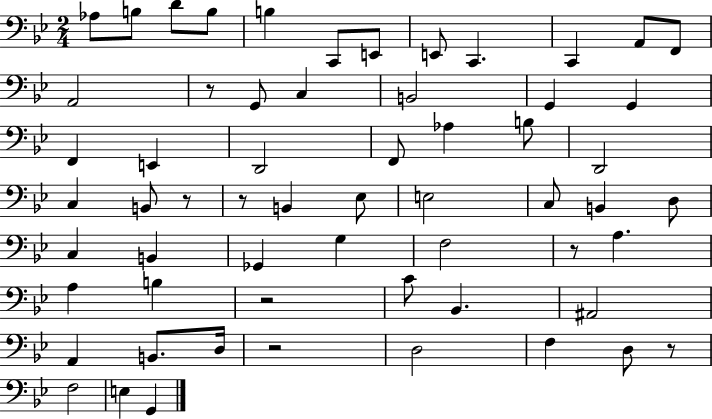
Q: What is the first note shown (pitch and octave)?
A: Ab3